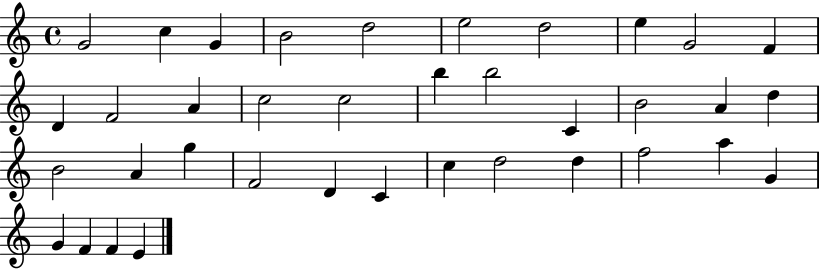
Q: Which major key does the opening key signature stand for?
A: C major